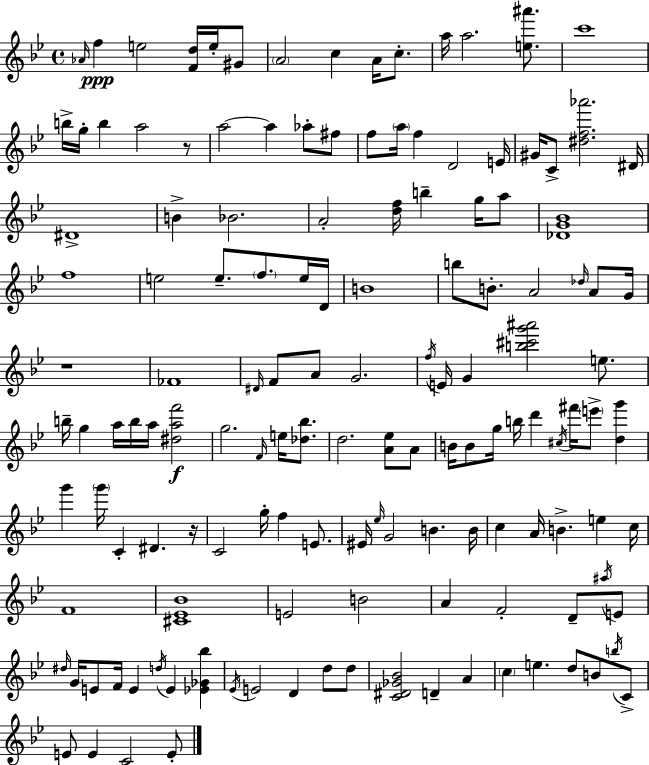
X:1
T:
M:C
L:1/8
K:Bb
{_A/2} !ppp!f2 =e4 [Fd]/2 .=e/2 ^G | A4 c2 A/2 .c3/2 | a/2 a6 [=e^a']3/2 | c'8 |
!accent!=b/2 .g/2 =b2 a4 z | a4- a2 ._a ^f | f a/2 f2 D4 =E/2 | ^G/2 !accent!C [^df_a']6 ^D/2 |
!accent!^D8 | !accent!=B2 _B6 | .A4 [df]/2 !tenuto!=b2 g/2 a | [_DGB]8 |
f8 | =e4 !tenuto!=e3/2 f3/2 =e/2 D/2 | =B8 | =b .=B3/2 A4 {_d/2} A G/2 |
z8 | _F8 | {^D/2} F A G6 | {/f/2} =E/2 G2 [=b^c'g'^a']4 =e3/2 |
!tenuto!=b/2 g2 a/2 =b/2 a/2 !f![^daf']4 | g6 {F/2} =e/2 [_db]3/2 | d6 [Ae] A | =B/2 =B g/2 =b/2 d'2 {/^c/2} ^f'/2 !accent!=e' [dg']2 |
g'2 g'/2 .C2 ^D3 z/2 | C4 .g/2 f2 =E3/2 | ^E/2 {_e/2} G4 =B3 =B/2 | c2 A/2 !accent!=B3 =e2 c/2 |
F8 | [^CEB]8 | =E4 =B4 | A2 .F4 !tenuto!D {/^a/2} =E |
{^d/2} G/2 =E F/2 =E2 {/=d/2} =E2 [_E_Gb]2 | {/E/2} =E4 D2 d d | [C^D_GB]4 !tenuto!=D2 A2 | c2 =e3 d =B {/=b/2} !accent!C |
=E =E2 C4 .=E |]